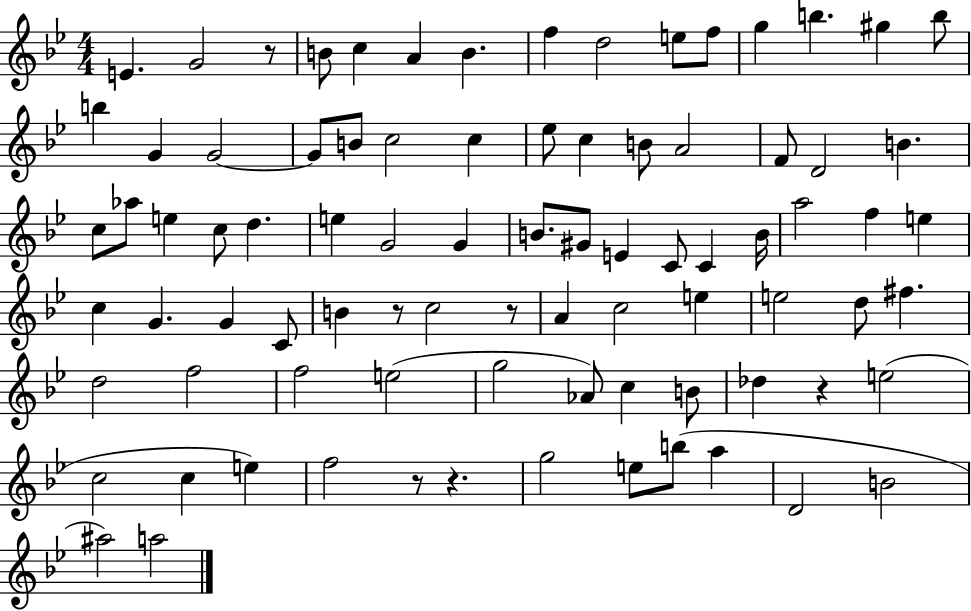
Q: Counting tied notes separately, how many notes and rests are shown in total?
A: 85